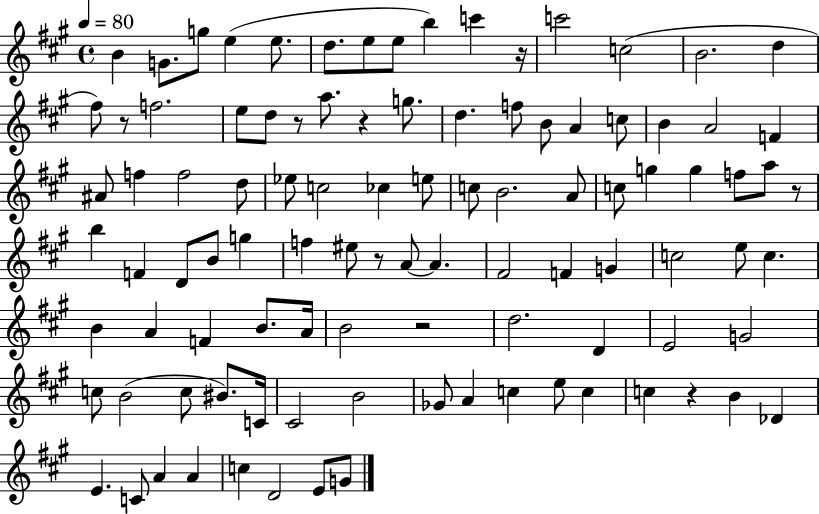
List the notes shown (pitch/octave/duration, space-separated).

B4/q G4/e. G5/e E5/q E5/e. D5/e. E5/e E5/e B5/q C6/q R/s C6/h C5/h B4/h. D5/q F#5/e R/e F5/h. E5/e D5/e R/e A5/e. R/q G5/e. D5/q. F5/e B4/e A4/q C5/e B4/q A4/h F4/q A#4/e F5/q F5/h D5/e Eb5/e C5/h Cb5/q E5/e C5/e B4/h. A4/e C5/e G5/q G5/q F5/e A5/e R/e B5/q F4/q D4/e B4/e G5/q F5/q E#5/e R/e A4/e A4/q. F#4/h F4/q G4/q C5/h E5/e C5/q. B4/q A4/q F4/q B4/e. A4/s B4/h R/h D5/h. D4/q E4/h G4/h C5/e B4/h C5/e B#4/e. C4/s C#4/h B4/h Gb4/e A4/q C5/q E5/e C5/q C5/q R/q B4/q Db4/q E4/q. C4/e A4/q A4/q C5/q D4/h E4/e G4/e